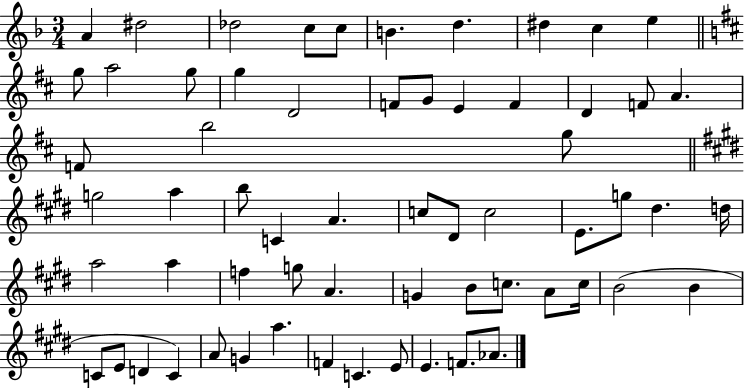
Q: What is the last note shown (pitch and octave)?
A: Ab4